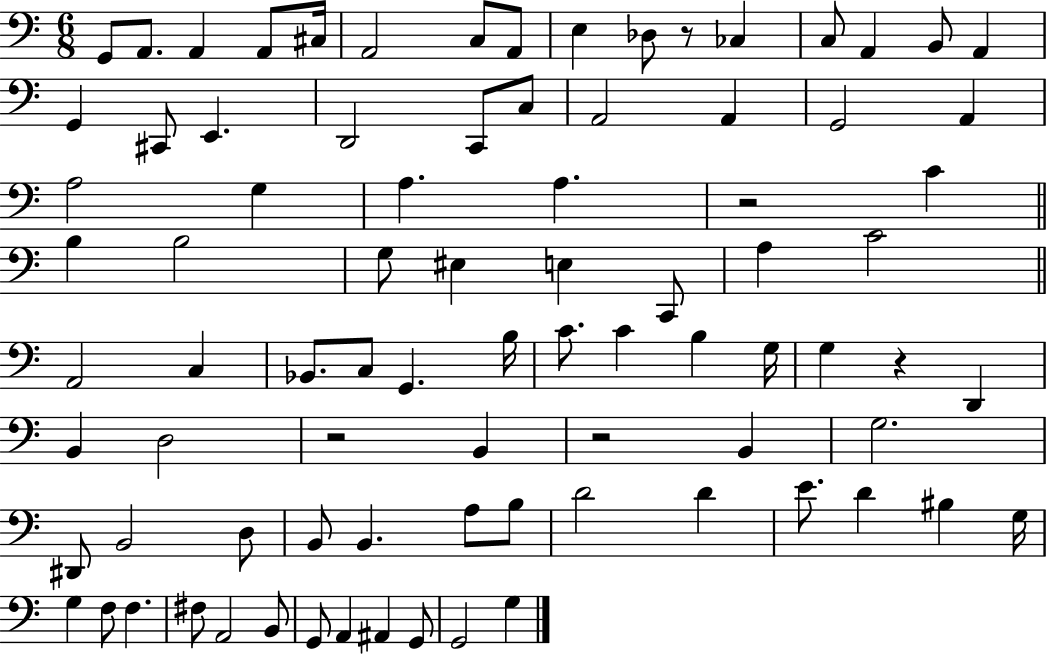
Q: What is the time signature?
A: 6/8